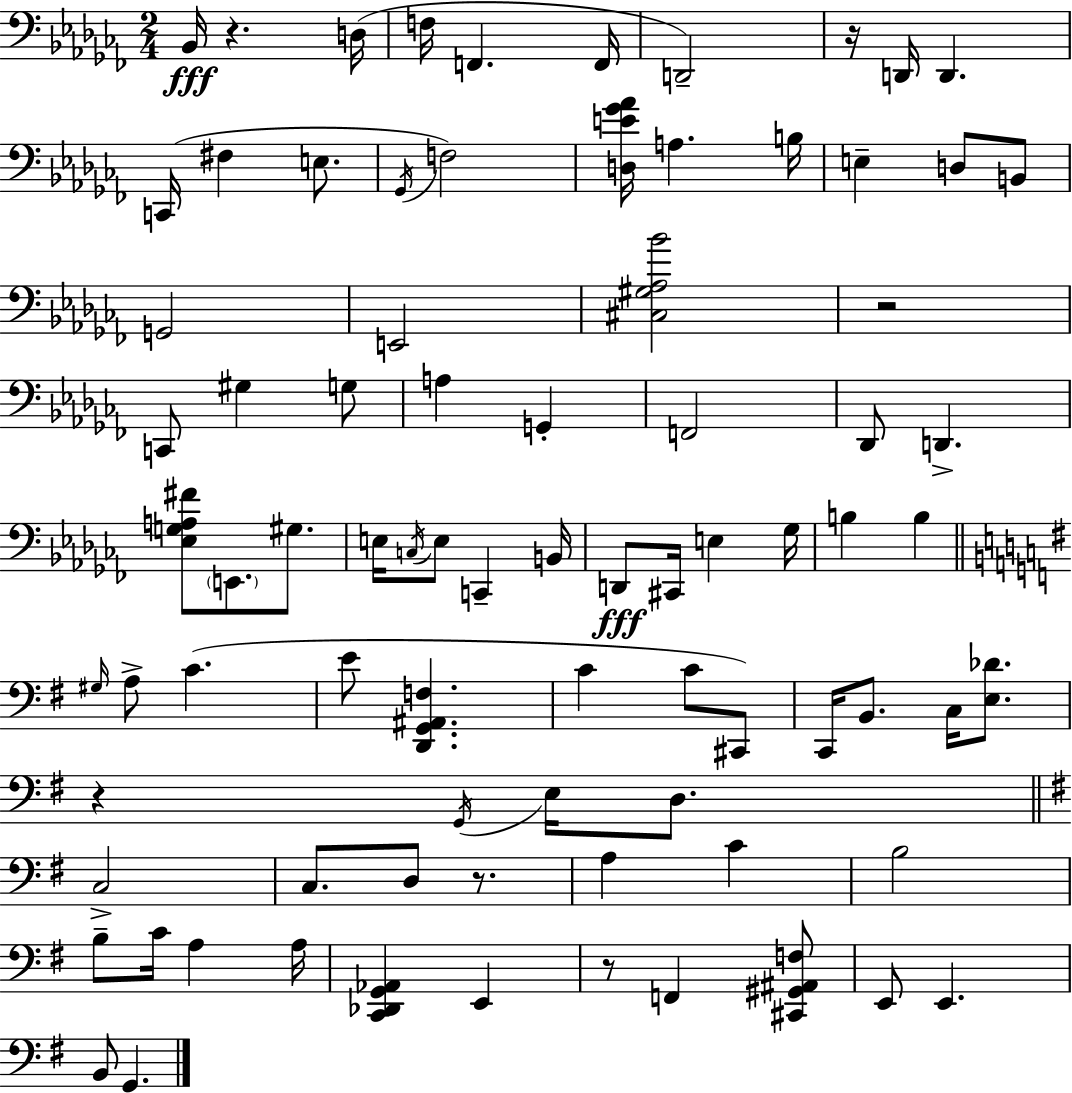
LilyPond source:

{
  \clef bass
  \numericTimeSignature
  \time 2/4
  \key aes \minor
  bes,16\fff r4. d16( | f16 f,4. f,16 | d,2--) | r16 d,16 d,4. | \break c,16( fis4 e8. | \acciaccatura { ges,16 }) f2 | <d e' ges' aes'>16 a4. b16 | e4-- d8 b,8 | \break g,2 | e,2 | <cis gis aes bes'>2 | r2 | \break c,8 gis4 g8 | a4 g,4-. | f,2 | des,8 d,4.-> | \break <ees g a fis'>8 \parenthesize e,8. gis8. | e16 \acciaccatura { c16 } e8 c,4-- b,16 | d,8\fff cis,16 e4 ges16 | b4 b4 | \break \bar "||" \break \key e \minor \grace { gis16 } a8-> c'4.( | e'8 <d, g, ais, f>4. | c'4 c'8 cis,8) | c,16 b,8. c16 <e des'>8. | \break r4 \acciaccatura { g,16 } e16 d8. | \bar "||" \break \key g \major c2-> | c8. d8 r8. | a4 c'4 | b2 | \break b8-- c'16 a4 a16 | <c, des, g, aes,>4 e,4 | r8 f,4 <cis, gis, ais, f>8 | e,8 e,4. | \break b,8 g,4. | \bar "|."
}